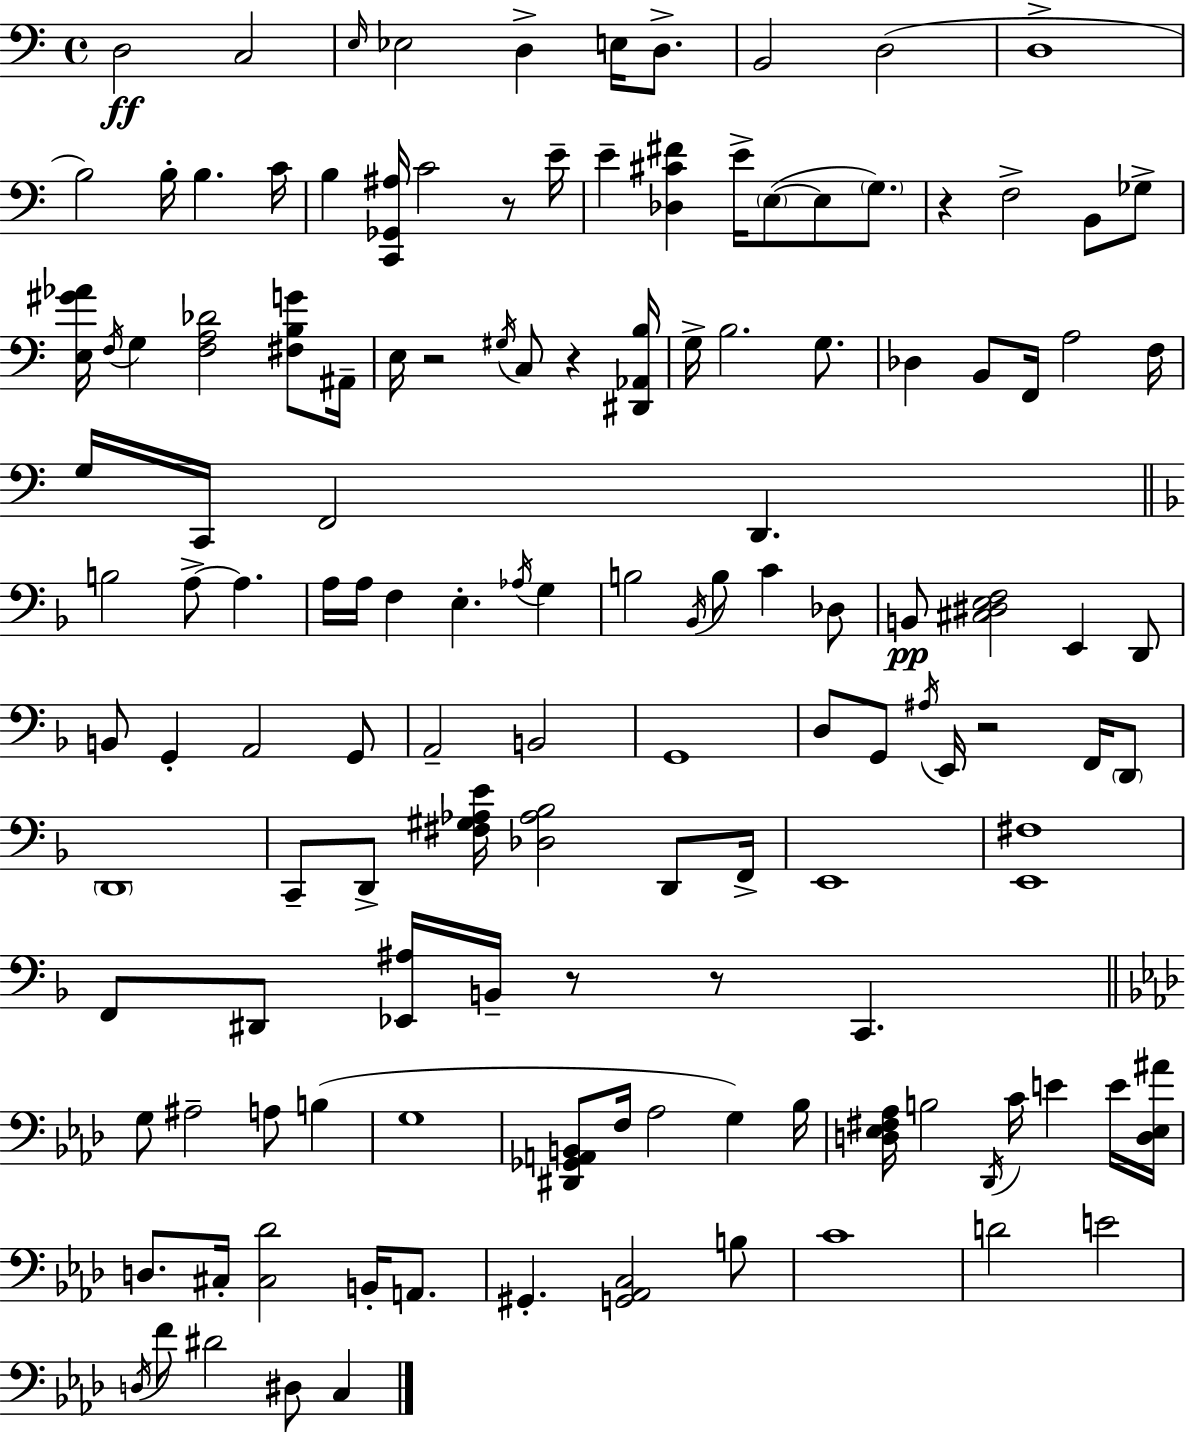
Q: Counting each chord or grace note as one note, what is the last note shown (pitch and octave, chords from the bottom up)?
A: C3